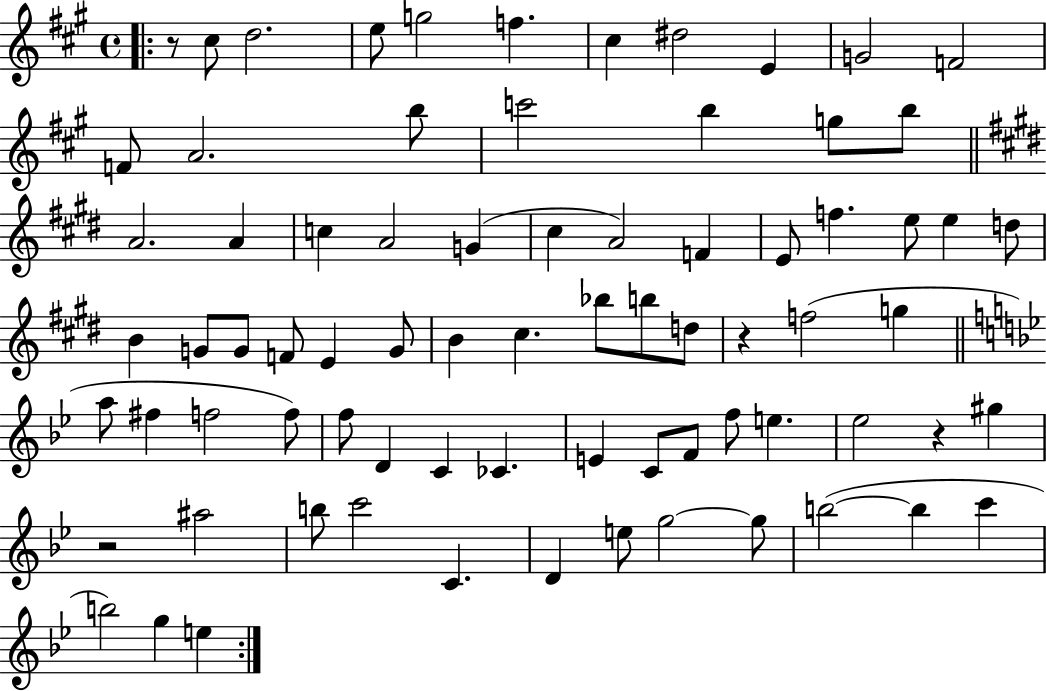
R/e C#5/e D5/h. E5/e G5/h F5/q. C#5/q D#5/h E4/q G4/h F4/h F4/e A4/h. B5/e C6/h B5/q G5/e B5/e A4/h. A4/q C5/q A4/h G4/q C#5/q A4/h F4/q E4/e F5/q. E5/e E5/q D5/e B4/q G4/e G4/e F4/e E4/q G4/e B4/q C#5/q. Bb5/e B5/e D5/e R/q F5/h G5/q A5/e F#5/q F5/h F5/e F5/e D4/q C4/q Cb4/q. E4/q C4/e F4/e F5/e E5/q. Eb5/h R/q G#5/q R/h A#5/h B5/e C6/h C4/q. D4/q E5/e G5/h G5/e B5/h B5/q C6/q B5/h G5/q E5/q